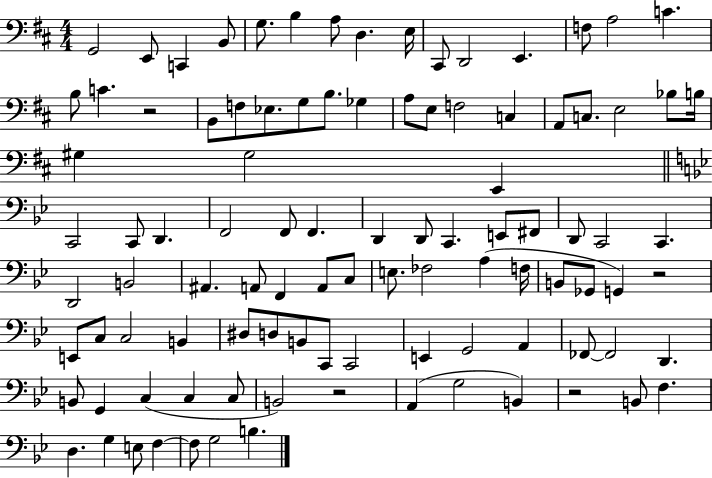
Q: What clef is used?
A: bass